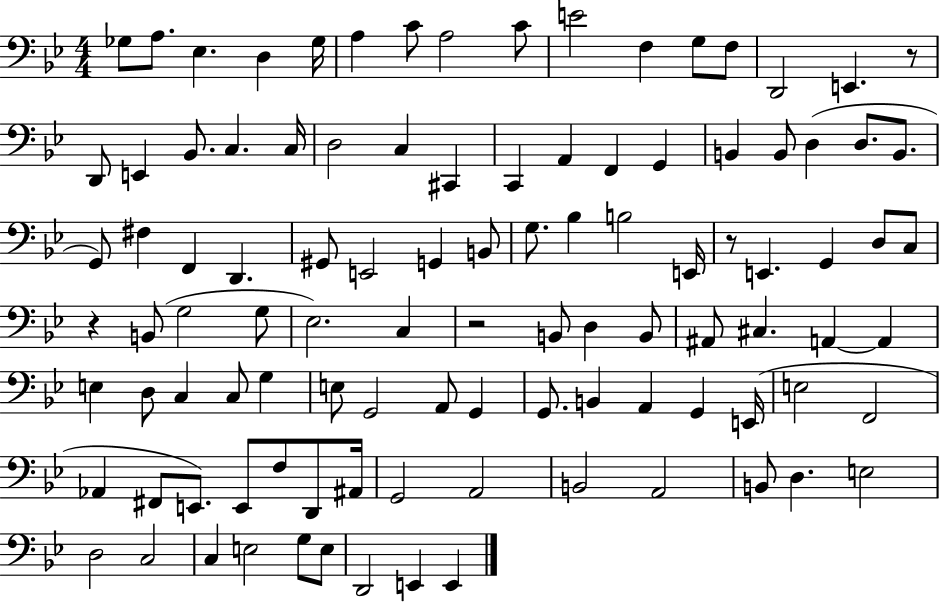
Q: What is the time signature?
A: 4/4